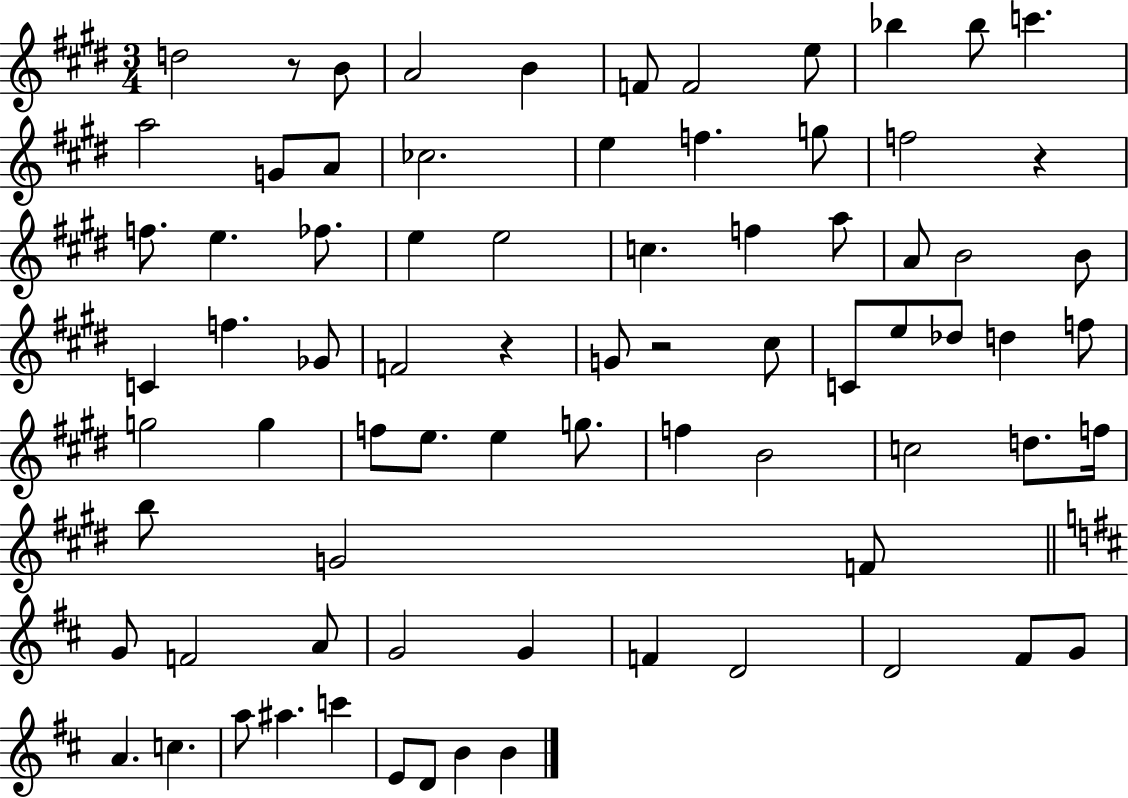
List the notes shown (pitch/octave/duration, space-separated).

D5/h R/e B4/e A4/h B4/q F4/e F4/h E5/e Bb5/q Bb5/e C6/q. A5/h G4/e A4/e Cb5/h. E5/q F5/q. G5/e F5/h R/q F5/e. E5/q. Fb5/e. E5/q E5/h C5/q. F5/q A5/e A4/e B4/h B4/e C4/q F5/q. Gb4/e F4/h R/q G4/e R/h C#5/e C4/e E5/e Db5/e D5/q F5/e G5/h G5/q F5/e E5/e. E5/q G5/e. F5/q B4/h C5/h D5/e. F5/s B5/e G4/h F4/e G4/e F4/h A4/e G4/h G4/q F4/q D4/h D4/h F#4/e G4/e A4/q. C5/q. A5/e A#5/q. C6/q E4/e D4/e B4/q B4/q